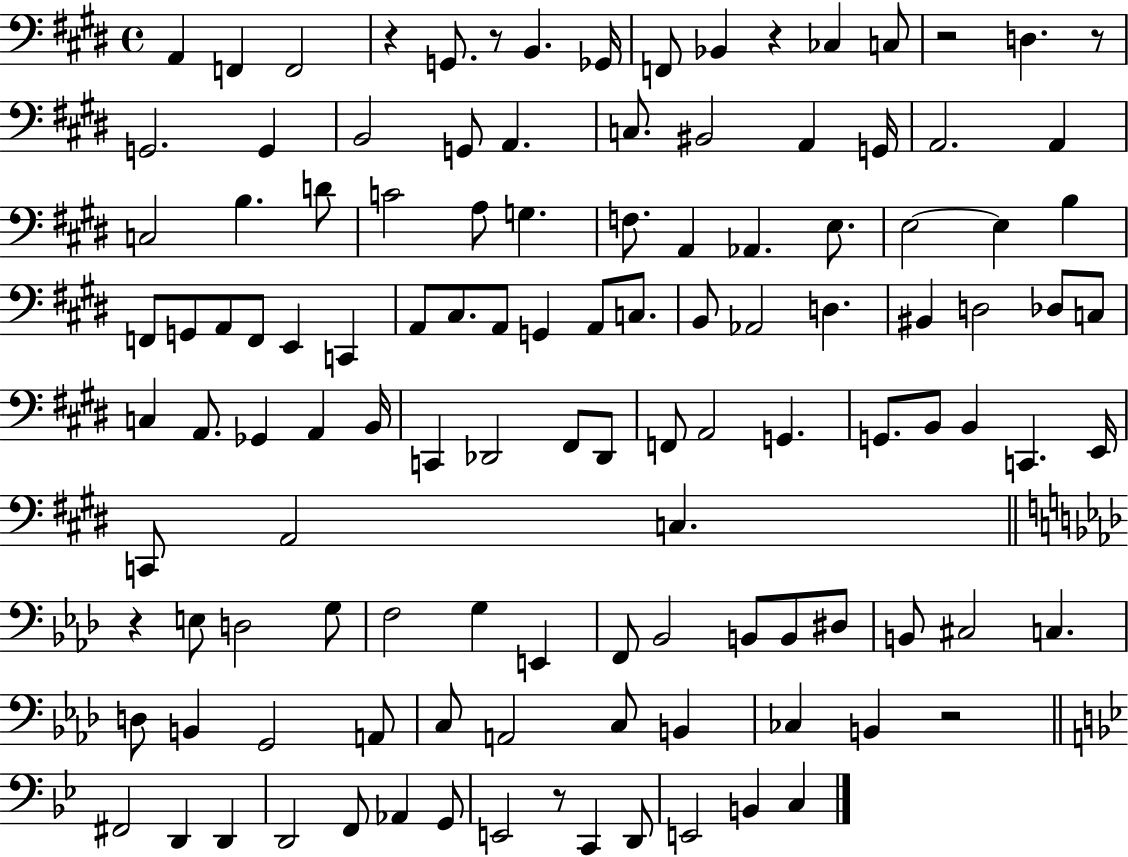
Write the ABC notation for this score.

X:1
T:
M:C
L:1/8
K:E clef=bass
A,,2 =F,,2 =F,,4 | z2 =G,,3/2 z B,,3 _G,,/2 | =F,, _B,,2 z2 _C,2 =C, | z4 =D,3 z |
=G,,6 =G,,2 | B,,4 =G,, A,,3 | =C,3/2 ^B,,4 A,,2 =G,,/2 | A,,6 A,,2 |
=C,4 B,3 =D | =C4 A, =G,3 | =F,3/2 A,,2 _A,,3 E,3/2 | E,4- E,2 B,2 |
=F,, =G,, A,, =F,, E,,2 =C,,2 | A,, C,3/2 A,, =G,,2 A,, =C,3/2 | B,, _A,,4 =D,3 | ^B,,2 =D,4 _D, =C, |
=C,2 A,,3/2 _G,,2 A,,2 B,,/2 | =C,,2 _D,,4 F,, _D,, | =F,, A,,4 =G,,3 | =G,,3/2 B,, B,,2 =C,,3 E,,/2 |
=C,, A,,4 =C,3 ||
K:Fm clef=bass
z2 =E, =D,4 G, | F,4 G,2 =E,,2 | F,, B,,4 =B,, =B,, ^D, | =B,, ^C,4 =C,3 |
=D, =B,,2 G,,4 =A,, | C, =A,,4 C, =B,,2 | _C,2 =B,,2 z4 ||
K:Bb clef=bass
^F,,4 D,,2 D,,2 | D,,4 F,, _A,,2 G,, | =E,,4 z C,,2 D,, | =E,,4 =B,,2 C,2 |]